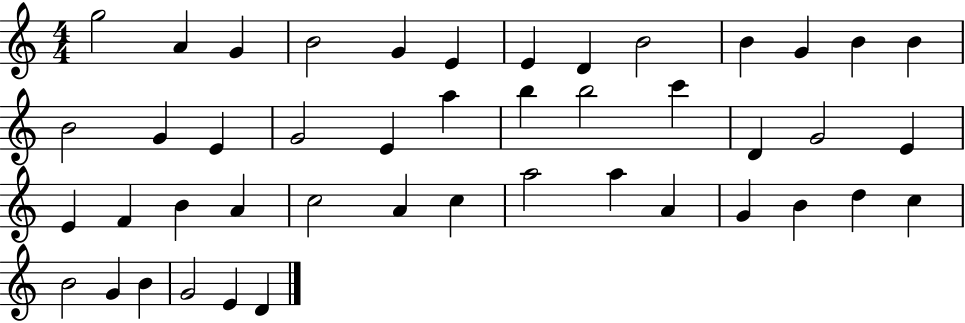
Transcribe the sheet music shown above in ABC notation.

X:1
T:
M:4/4
L:1/8
K:C
g4 A2 G2 | B4 G2 E2 | E2 D2 B4 | B2 G2 B2 B2 |
B4 G2 E2 | G4 E2 a2 | b2 b4 c'2 | D2 G4 E2 |
E2 F2 B2 A2 | c4 A2 c2 | a4 a2 A2 | G2 B2 d2 c2 |
B4 G2 B2 | G4 E2 D2 |]